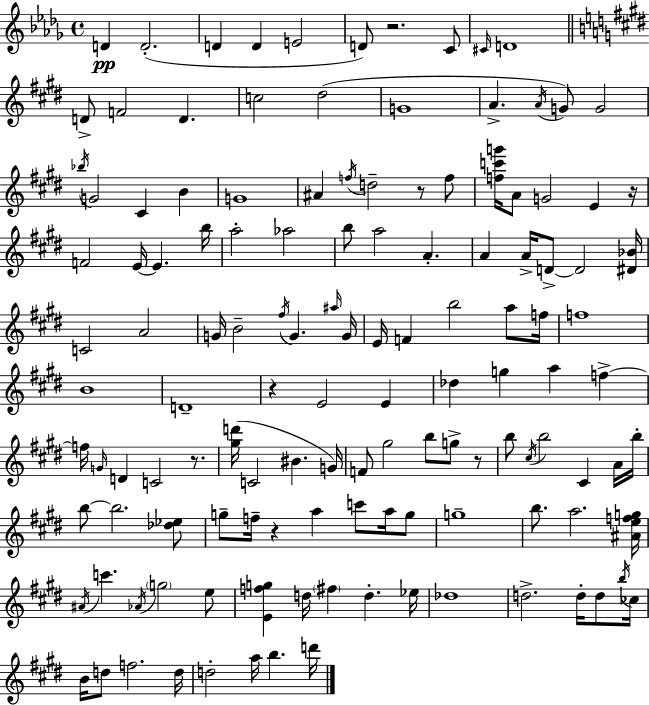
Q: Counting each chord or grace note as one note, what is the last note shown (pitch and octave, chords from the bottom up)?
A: D6